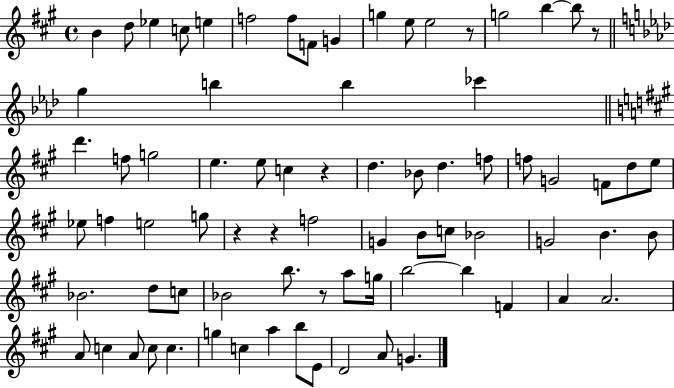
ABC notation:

X:1
T:
M:C
L:1/8
K:A
B2 d _e2 =c =e2 | =f4 =f =F =G2 | =g2 e e4 z | =g4 b2- b z ||
K:Ab
g2 =b2 =b2 _c'2 ||
K:A
d'3 =f =g4 | e3 e =c2 z2 | d3 _B d3 =f | =f =G4 =F d e |
_e =f2 =e4 =g | z2 z2 =f4 | =G2 B =c _B4 | =G4 B3 B |
_B6 d =c | _B4 =b3/2 z a =g/2 | b4- b2 =F2 | A2 A6 |
A =c2 A =c =c3 | =g2 =c2 a2 b E | D4 A =G3 |]